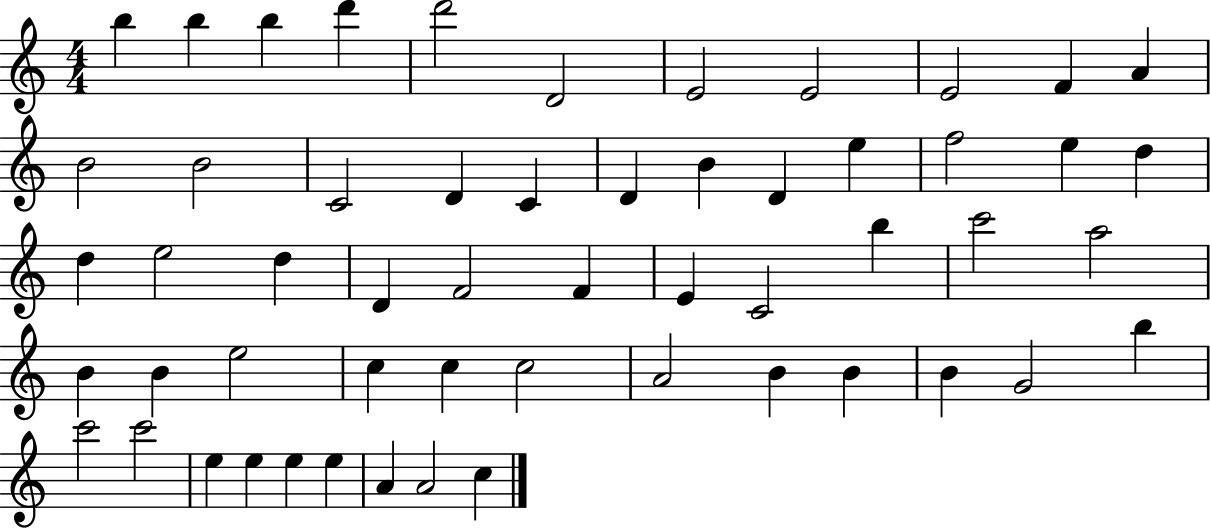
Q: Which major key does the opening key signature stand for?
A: C major